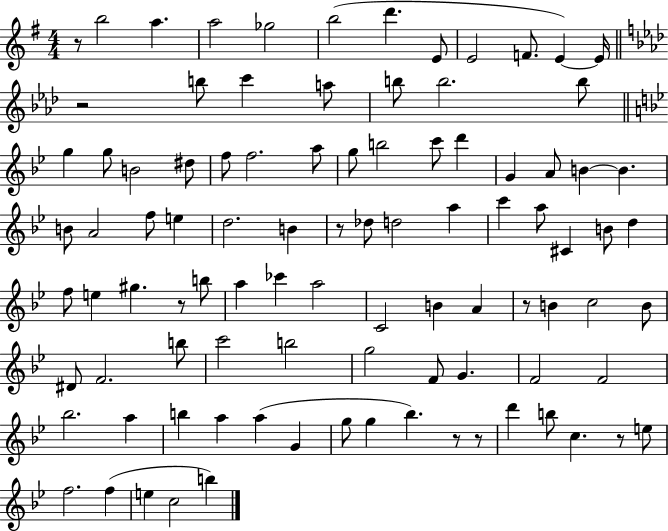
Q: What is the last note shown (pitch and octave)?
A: B5